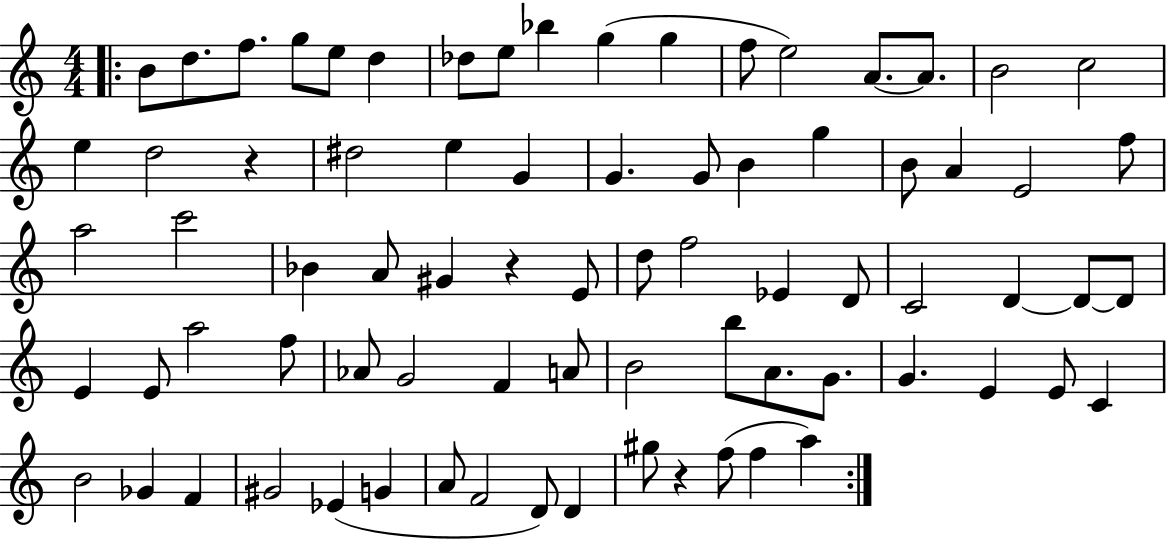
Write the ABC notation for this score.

X:1
T:
M:4/4
L:1/8
K:C
|: B d3/2 f3/2 g e d2 | _d e _b2 (g2 g2 | f e4) A3/2- A3/2 | B4 c4 |
e2 d4 z2 | ^d4 e2 G2 | G3 G B2 g2 | B A2 E4 f |
a4 c'4 | _B2 A ^G2 z2 E | d f4 _E2 D | C4 D2- D- D |
E2 E a4 f | _A G4 F2 =A | B4 b A3/2 G3/2 | G3 E2 E C2 |
B4 _G2 F2 | ^G4 (_E2 =G2 | A F4 D) D2 | ^g z2 (f f2 a2) :|